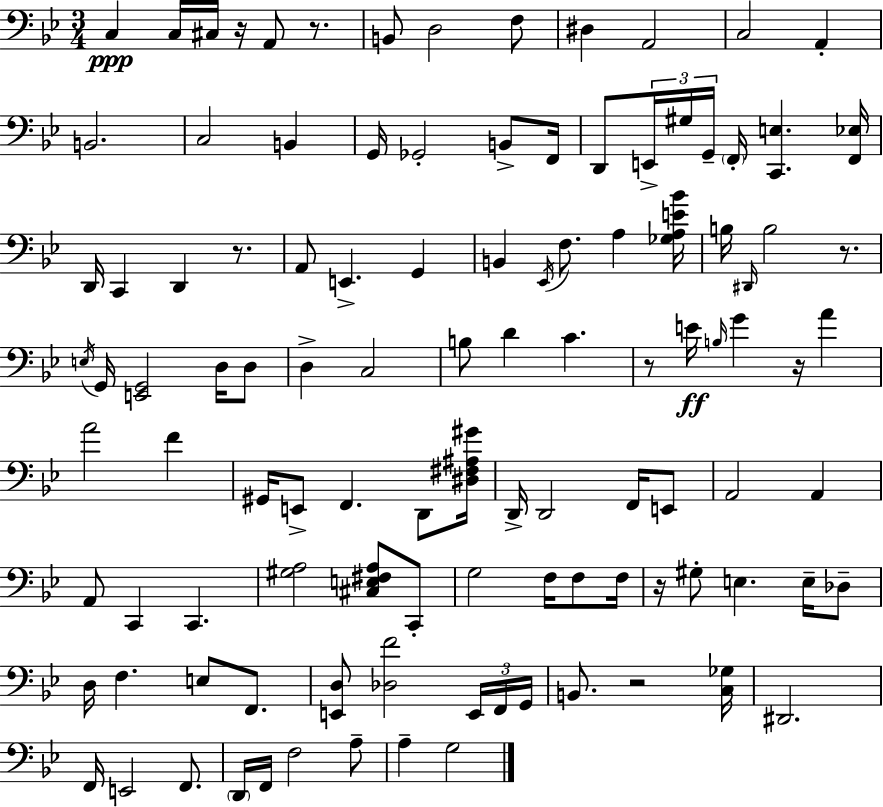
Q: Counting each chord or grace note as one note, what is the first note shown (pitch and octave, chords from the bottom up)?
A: C3